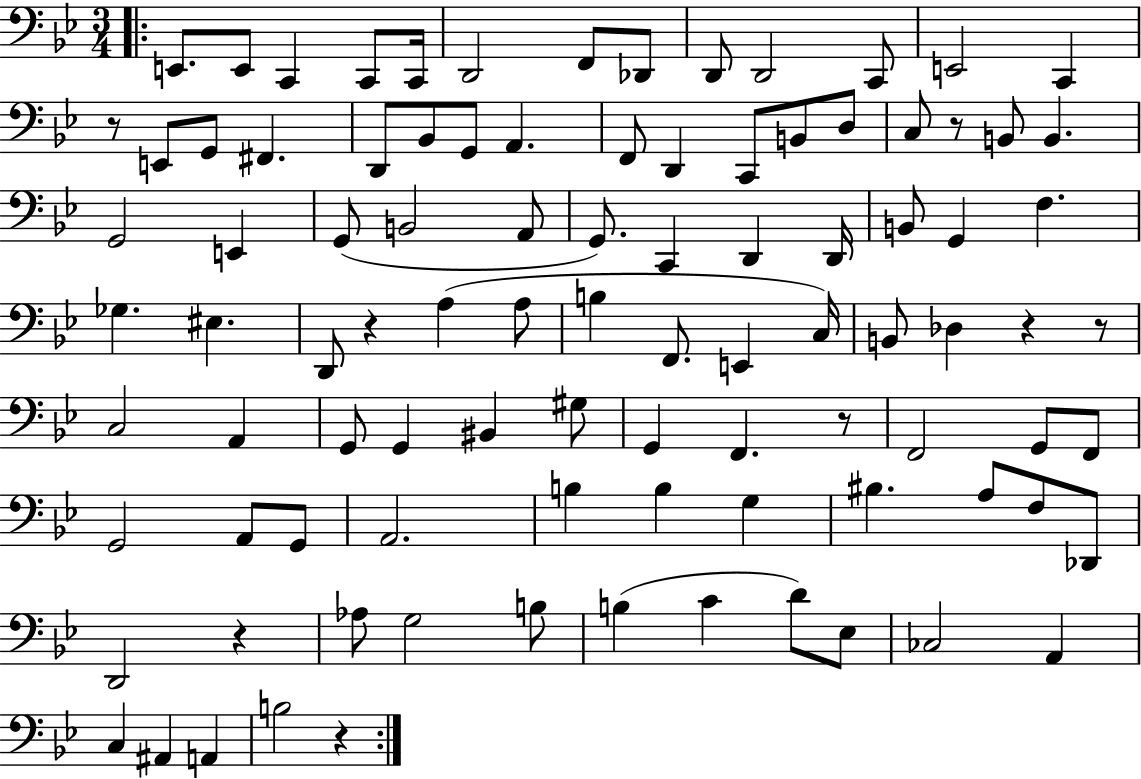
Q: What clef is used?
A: bass